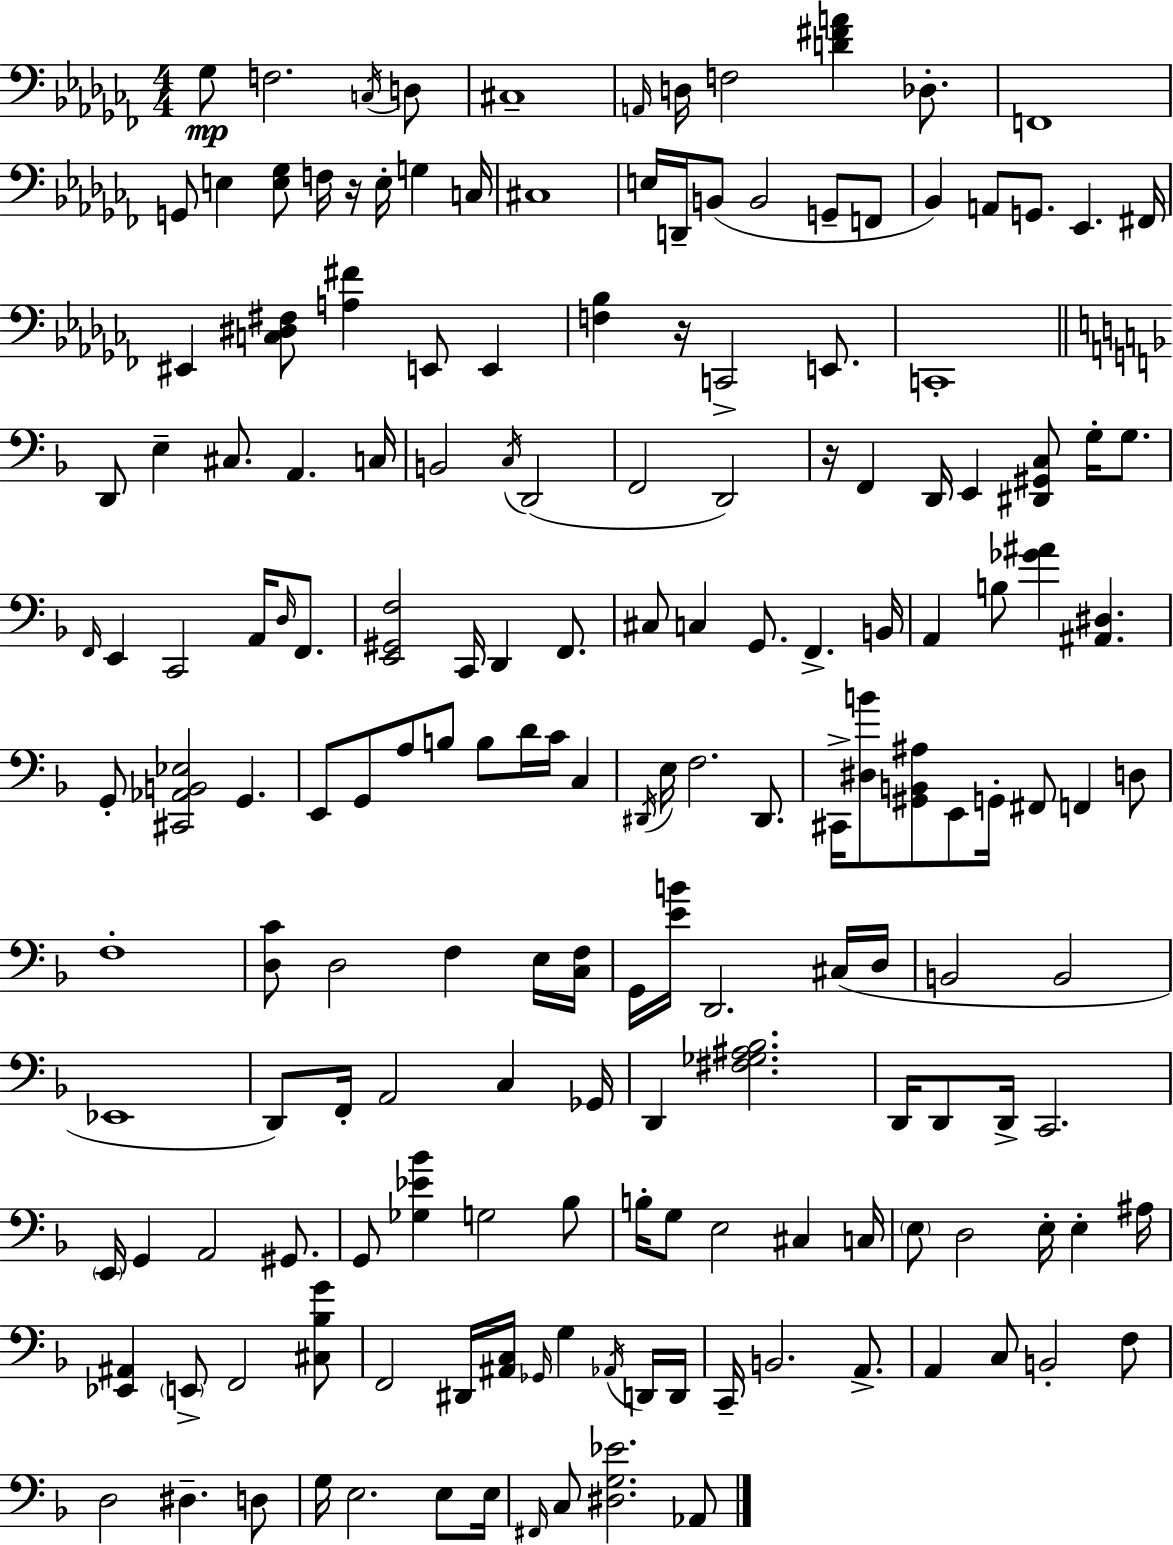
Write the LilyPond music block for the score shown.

{
  \clef bass
  \numericTimeSignature
  \time 4/4
  \key aes \minor
  ges8\mp f2. \acciaccatura { c16 } d8 | cis1-- | \grace { a,16 } d16 f2 <d' fis' a'>4 des8.-. | f,1 | \break g,8 e4 <e ges>8 f16 r16 e16-. g4 c16 | cis1 | e16 d,16-- b,8( b,2 g,8-- f,8 | bes,4) a,8 g,8. ees,4. fis,16 | \break eis,4 <c dis fis>8 <a fis'>4 e,8 e,4 | <f bes>4 r16 c,2-> e,8. | c,1-. | \bar "||" \break \key f \major d,8 e4-- cis8. a,4. c16 | b,2 \acciaccatura { c16 }( d,2 | f,2 d,2) | r16 f,4 d,16 e,4 <dis, gis, c>8 g16-. g8. | \break \grace { f,16 } e,4 c,2 a,16 \grace { d16 } f,8. | <e, gis, f>2 c,16 d,4 f,8. | cis8 c4 g,8. f,4.-> b,16 | a,4 b8 <ges' ais'>4 <ais, dis>4. | \break g,8-. <cis, aes, b, ees>2 g,4. | e,8 g,8 a8 b8 b8 d'16 c'16 c4 | \acciaccatura { dis,16 } e16 f2. dis,8. | cis,16-> <dis b'>8 <gis, b, ais>8 e,8 g,16-. fis,8 f,4 d8 | \break f1-. | <d c'>8 d2 f4 e16 <c f>16 | g,16 <e' b'>16 d,2. cis16( d16 | b,2 b,2 | \break ees,1 | d,8) f,16-. a,2 c4 ges,16 | d,4 <fis ges ais bes>2. | d,16 d,8 d,16-> c,2. | \break \parenthesize e,16 g,4 a,2 gis,8. | g,8 <ges ees' bes'>4 g2 bes8 | b16-. g8 e2 cis4 c16 | \parenthesize e8 d2 e16-. e4-. ais16 | \break <ees, ais,>4 \parenthesize e,8-> f,2 <cis bes g'>8 | f,2 dis,16 <ais, c>16 \grace { ges,16 } g4 \acciaccatura { aes,16 } d,16 d,16 | c,16-- b,2. a,8.-> | a,4 c8 b,2-. f8 | \break d2 dis4.-- d8 | g16 e2. e8 e16 | \grace { fis,16 } c8 <dis g ees'>2. aes,8 | \bar "|."
}